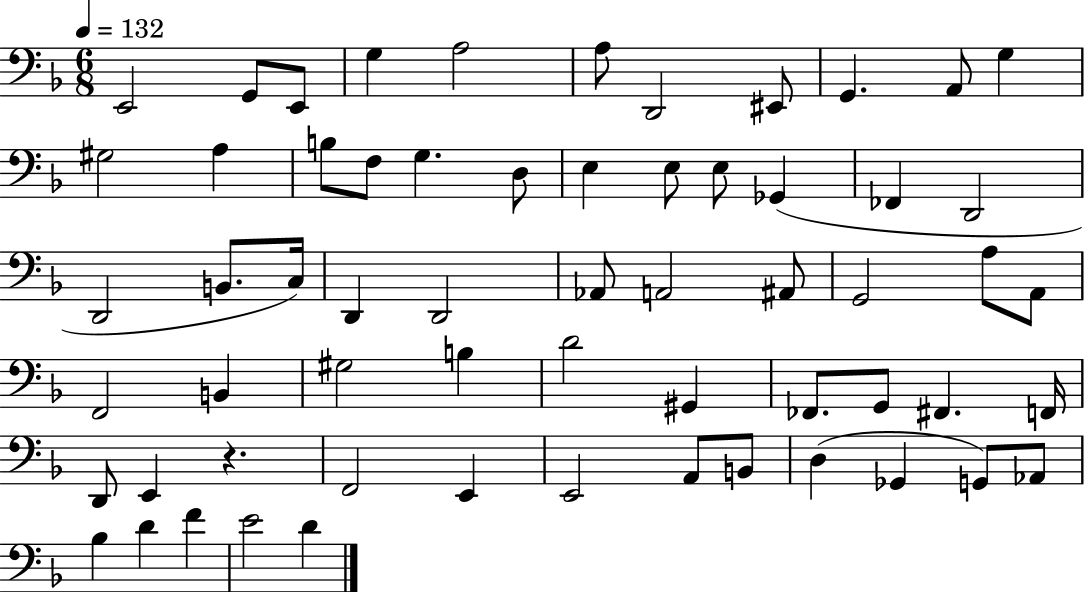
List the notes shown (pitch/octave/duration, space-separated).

E2/h G2/e E2/e G3/q A3/h A3/e D2/h E#2/e G2/q. A2/e G3/q G#3/h A3/q B3/e F3/e G3/q. D3/e E3/q E3/e E3/e Gb2/q Fb2/q D2/h D2/h B2/e. C3/s D2/q D2/h Ab2/e A2/h A#2/e G2/h A3/e A2/e F2/h B2/q G#3/h B3/q D4/h G#2/q Fb2/e. G2/e F#2/q. F2/s D2/e E2/q R/q. F2/h E2/q E2/h A2/e B2/e D3/q Gb2/q G2/e Ab2/e Bb3/q D4/q F4/q E4/h D4/q